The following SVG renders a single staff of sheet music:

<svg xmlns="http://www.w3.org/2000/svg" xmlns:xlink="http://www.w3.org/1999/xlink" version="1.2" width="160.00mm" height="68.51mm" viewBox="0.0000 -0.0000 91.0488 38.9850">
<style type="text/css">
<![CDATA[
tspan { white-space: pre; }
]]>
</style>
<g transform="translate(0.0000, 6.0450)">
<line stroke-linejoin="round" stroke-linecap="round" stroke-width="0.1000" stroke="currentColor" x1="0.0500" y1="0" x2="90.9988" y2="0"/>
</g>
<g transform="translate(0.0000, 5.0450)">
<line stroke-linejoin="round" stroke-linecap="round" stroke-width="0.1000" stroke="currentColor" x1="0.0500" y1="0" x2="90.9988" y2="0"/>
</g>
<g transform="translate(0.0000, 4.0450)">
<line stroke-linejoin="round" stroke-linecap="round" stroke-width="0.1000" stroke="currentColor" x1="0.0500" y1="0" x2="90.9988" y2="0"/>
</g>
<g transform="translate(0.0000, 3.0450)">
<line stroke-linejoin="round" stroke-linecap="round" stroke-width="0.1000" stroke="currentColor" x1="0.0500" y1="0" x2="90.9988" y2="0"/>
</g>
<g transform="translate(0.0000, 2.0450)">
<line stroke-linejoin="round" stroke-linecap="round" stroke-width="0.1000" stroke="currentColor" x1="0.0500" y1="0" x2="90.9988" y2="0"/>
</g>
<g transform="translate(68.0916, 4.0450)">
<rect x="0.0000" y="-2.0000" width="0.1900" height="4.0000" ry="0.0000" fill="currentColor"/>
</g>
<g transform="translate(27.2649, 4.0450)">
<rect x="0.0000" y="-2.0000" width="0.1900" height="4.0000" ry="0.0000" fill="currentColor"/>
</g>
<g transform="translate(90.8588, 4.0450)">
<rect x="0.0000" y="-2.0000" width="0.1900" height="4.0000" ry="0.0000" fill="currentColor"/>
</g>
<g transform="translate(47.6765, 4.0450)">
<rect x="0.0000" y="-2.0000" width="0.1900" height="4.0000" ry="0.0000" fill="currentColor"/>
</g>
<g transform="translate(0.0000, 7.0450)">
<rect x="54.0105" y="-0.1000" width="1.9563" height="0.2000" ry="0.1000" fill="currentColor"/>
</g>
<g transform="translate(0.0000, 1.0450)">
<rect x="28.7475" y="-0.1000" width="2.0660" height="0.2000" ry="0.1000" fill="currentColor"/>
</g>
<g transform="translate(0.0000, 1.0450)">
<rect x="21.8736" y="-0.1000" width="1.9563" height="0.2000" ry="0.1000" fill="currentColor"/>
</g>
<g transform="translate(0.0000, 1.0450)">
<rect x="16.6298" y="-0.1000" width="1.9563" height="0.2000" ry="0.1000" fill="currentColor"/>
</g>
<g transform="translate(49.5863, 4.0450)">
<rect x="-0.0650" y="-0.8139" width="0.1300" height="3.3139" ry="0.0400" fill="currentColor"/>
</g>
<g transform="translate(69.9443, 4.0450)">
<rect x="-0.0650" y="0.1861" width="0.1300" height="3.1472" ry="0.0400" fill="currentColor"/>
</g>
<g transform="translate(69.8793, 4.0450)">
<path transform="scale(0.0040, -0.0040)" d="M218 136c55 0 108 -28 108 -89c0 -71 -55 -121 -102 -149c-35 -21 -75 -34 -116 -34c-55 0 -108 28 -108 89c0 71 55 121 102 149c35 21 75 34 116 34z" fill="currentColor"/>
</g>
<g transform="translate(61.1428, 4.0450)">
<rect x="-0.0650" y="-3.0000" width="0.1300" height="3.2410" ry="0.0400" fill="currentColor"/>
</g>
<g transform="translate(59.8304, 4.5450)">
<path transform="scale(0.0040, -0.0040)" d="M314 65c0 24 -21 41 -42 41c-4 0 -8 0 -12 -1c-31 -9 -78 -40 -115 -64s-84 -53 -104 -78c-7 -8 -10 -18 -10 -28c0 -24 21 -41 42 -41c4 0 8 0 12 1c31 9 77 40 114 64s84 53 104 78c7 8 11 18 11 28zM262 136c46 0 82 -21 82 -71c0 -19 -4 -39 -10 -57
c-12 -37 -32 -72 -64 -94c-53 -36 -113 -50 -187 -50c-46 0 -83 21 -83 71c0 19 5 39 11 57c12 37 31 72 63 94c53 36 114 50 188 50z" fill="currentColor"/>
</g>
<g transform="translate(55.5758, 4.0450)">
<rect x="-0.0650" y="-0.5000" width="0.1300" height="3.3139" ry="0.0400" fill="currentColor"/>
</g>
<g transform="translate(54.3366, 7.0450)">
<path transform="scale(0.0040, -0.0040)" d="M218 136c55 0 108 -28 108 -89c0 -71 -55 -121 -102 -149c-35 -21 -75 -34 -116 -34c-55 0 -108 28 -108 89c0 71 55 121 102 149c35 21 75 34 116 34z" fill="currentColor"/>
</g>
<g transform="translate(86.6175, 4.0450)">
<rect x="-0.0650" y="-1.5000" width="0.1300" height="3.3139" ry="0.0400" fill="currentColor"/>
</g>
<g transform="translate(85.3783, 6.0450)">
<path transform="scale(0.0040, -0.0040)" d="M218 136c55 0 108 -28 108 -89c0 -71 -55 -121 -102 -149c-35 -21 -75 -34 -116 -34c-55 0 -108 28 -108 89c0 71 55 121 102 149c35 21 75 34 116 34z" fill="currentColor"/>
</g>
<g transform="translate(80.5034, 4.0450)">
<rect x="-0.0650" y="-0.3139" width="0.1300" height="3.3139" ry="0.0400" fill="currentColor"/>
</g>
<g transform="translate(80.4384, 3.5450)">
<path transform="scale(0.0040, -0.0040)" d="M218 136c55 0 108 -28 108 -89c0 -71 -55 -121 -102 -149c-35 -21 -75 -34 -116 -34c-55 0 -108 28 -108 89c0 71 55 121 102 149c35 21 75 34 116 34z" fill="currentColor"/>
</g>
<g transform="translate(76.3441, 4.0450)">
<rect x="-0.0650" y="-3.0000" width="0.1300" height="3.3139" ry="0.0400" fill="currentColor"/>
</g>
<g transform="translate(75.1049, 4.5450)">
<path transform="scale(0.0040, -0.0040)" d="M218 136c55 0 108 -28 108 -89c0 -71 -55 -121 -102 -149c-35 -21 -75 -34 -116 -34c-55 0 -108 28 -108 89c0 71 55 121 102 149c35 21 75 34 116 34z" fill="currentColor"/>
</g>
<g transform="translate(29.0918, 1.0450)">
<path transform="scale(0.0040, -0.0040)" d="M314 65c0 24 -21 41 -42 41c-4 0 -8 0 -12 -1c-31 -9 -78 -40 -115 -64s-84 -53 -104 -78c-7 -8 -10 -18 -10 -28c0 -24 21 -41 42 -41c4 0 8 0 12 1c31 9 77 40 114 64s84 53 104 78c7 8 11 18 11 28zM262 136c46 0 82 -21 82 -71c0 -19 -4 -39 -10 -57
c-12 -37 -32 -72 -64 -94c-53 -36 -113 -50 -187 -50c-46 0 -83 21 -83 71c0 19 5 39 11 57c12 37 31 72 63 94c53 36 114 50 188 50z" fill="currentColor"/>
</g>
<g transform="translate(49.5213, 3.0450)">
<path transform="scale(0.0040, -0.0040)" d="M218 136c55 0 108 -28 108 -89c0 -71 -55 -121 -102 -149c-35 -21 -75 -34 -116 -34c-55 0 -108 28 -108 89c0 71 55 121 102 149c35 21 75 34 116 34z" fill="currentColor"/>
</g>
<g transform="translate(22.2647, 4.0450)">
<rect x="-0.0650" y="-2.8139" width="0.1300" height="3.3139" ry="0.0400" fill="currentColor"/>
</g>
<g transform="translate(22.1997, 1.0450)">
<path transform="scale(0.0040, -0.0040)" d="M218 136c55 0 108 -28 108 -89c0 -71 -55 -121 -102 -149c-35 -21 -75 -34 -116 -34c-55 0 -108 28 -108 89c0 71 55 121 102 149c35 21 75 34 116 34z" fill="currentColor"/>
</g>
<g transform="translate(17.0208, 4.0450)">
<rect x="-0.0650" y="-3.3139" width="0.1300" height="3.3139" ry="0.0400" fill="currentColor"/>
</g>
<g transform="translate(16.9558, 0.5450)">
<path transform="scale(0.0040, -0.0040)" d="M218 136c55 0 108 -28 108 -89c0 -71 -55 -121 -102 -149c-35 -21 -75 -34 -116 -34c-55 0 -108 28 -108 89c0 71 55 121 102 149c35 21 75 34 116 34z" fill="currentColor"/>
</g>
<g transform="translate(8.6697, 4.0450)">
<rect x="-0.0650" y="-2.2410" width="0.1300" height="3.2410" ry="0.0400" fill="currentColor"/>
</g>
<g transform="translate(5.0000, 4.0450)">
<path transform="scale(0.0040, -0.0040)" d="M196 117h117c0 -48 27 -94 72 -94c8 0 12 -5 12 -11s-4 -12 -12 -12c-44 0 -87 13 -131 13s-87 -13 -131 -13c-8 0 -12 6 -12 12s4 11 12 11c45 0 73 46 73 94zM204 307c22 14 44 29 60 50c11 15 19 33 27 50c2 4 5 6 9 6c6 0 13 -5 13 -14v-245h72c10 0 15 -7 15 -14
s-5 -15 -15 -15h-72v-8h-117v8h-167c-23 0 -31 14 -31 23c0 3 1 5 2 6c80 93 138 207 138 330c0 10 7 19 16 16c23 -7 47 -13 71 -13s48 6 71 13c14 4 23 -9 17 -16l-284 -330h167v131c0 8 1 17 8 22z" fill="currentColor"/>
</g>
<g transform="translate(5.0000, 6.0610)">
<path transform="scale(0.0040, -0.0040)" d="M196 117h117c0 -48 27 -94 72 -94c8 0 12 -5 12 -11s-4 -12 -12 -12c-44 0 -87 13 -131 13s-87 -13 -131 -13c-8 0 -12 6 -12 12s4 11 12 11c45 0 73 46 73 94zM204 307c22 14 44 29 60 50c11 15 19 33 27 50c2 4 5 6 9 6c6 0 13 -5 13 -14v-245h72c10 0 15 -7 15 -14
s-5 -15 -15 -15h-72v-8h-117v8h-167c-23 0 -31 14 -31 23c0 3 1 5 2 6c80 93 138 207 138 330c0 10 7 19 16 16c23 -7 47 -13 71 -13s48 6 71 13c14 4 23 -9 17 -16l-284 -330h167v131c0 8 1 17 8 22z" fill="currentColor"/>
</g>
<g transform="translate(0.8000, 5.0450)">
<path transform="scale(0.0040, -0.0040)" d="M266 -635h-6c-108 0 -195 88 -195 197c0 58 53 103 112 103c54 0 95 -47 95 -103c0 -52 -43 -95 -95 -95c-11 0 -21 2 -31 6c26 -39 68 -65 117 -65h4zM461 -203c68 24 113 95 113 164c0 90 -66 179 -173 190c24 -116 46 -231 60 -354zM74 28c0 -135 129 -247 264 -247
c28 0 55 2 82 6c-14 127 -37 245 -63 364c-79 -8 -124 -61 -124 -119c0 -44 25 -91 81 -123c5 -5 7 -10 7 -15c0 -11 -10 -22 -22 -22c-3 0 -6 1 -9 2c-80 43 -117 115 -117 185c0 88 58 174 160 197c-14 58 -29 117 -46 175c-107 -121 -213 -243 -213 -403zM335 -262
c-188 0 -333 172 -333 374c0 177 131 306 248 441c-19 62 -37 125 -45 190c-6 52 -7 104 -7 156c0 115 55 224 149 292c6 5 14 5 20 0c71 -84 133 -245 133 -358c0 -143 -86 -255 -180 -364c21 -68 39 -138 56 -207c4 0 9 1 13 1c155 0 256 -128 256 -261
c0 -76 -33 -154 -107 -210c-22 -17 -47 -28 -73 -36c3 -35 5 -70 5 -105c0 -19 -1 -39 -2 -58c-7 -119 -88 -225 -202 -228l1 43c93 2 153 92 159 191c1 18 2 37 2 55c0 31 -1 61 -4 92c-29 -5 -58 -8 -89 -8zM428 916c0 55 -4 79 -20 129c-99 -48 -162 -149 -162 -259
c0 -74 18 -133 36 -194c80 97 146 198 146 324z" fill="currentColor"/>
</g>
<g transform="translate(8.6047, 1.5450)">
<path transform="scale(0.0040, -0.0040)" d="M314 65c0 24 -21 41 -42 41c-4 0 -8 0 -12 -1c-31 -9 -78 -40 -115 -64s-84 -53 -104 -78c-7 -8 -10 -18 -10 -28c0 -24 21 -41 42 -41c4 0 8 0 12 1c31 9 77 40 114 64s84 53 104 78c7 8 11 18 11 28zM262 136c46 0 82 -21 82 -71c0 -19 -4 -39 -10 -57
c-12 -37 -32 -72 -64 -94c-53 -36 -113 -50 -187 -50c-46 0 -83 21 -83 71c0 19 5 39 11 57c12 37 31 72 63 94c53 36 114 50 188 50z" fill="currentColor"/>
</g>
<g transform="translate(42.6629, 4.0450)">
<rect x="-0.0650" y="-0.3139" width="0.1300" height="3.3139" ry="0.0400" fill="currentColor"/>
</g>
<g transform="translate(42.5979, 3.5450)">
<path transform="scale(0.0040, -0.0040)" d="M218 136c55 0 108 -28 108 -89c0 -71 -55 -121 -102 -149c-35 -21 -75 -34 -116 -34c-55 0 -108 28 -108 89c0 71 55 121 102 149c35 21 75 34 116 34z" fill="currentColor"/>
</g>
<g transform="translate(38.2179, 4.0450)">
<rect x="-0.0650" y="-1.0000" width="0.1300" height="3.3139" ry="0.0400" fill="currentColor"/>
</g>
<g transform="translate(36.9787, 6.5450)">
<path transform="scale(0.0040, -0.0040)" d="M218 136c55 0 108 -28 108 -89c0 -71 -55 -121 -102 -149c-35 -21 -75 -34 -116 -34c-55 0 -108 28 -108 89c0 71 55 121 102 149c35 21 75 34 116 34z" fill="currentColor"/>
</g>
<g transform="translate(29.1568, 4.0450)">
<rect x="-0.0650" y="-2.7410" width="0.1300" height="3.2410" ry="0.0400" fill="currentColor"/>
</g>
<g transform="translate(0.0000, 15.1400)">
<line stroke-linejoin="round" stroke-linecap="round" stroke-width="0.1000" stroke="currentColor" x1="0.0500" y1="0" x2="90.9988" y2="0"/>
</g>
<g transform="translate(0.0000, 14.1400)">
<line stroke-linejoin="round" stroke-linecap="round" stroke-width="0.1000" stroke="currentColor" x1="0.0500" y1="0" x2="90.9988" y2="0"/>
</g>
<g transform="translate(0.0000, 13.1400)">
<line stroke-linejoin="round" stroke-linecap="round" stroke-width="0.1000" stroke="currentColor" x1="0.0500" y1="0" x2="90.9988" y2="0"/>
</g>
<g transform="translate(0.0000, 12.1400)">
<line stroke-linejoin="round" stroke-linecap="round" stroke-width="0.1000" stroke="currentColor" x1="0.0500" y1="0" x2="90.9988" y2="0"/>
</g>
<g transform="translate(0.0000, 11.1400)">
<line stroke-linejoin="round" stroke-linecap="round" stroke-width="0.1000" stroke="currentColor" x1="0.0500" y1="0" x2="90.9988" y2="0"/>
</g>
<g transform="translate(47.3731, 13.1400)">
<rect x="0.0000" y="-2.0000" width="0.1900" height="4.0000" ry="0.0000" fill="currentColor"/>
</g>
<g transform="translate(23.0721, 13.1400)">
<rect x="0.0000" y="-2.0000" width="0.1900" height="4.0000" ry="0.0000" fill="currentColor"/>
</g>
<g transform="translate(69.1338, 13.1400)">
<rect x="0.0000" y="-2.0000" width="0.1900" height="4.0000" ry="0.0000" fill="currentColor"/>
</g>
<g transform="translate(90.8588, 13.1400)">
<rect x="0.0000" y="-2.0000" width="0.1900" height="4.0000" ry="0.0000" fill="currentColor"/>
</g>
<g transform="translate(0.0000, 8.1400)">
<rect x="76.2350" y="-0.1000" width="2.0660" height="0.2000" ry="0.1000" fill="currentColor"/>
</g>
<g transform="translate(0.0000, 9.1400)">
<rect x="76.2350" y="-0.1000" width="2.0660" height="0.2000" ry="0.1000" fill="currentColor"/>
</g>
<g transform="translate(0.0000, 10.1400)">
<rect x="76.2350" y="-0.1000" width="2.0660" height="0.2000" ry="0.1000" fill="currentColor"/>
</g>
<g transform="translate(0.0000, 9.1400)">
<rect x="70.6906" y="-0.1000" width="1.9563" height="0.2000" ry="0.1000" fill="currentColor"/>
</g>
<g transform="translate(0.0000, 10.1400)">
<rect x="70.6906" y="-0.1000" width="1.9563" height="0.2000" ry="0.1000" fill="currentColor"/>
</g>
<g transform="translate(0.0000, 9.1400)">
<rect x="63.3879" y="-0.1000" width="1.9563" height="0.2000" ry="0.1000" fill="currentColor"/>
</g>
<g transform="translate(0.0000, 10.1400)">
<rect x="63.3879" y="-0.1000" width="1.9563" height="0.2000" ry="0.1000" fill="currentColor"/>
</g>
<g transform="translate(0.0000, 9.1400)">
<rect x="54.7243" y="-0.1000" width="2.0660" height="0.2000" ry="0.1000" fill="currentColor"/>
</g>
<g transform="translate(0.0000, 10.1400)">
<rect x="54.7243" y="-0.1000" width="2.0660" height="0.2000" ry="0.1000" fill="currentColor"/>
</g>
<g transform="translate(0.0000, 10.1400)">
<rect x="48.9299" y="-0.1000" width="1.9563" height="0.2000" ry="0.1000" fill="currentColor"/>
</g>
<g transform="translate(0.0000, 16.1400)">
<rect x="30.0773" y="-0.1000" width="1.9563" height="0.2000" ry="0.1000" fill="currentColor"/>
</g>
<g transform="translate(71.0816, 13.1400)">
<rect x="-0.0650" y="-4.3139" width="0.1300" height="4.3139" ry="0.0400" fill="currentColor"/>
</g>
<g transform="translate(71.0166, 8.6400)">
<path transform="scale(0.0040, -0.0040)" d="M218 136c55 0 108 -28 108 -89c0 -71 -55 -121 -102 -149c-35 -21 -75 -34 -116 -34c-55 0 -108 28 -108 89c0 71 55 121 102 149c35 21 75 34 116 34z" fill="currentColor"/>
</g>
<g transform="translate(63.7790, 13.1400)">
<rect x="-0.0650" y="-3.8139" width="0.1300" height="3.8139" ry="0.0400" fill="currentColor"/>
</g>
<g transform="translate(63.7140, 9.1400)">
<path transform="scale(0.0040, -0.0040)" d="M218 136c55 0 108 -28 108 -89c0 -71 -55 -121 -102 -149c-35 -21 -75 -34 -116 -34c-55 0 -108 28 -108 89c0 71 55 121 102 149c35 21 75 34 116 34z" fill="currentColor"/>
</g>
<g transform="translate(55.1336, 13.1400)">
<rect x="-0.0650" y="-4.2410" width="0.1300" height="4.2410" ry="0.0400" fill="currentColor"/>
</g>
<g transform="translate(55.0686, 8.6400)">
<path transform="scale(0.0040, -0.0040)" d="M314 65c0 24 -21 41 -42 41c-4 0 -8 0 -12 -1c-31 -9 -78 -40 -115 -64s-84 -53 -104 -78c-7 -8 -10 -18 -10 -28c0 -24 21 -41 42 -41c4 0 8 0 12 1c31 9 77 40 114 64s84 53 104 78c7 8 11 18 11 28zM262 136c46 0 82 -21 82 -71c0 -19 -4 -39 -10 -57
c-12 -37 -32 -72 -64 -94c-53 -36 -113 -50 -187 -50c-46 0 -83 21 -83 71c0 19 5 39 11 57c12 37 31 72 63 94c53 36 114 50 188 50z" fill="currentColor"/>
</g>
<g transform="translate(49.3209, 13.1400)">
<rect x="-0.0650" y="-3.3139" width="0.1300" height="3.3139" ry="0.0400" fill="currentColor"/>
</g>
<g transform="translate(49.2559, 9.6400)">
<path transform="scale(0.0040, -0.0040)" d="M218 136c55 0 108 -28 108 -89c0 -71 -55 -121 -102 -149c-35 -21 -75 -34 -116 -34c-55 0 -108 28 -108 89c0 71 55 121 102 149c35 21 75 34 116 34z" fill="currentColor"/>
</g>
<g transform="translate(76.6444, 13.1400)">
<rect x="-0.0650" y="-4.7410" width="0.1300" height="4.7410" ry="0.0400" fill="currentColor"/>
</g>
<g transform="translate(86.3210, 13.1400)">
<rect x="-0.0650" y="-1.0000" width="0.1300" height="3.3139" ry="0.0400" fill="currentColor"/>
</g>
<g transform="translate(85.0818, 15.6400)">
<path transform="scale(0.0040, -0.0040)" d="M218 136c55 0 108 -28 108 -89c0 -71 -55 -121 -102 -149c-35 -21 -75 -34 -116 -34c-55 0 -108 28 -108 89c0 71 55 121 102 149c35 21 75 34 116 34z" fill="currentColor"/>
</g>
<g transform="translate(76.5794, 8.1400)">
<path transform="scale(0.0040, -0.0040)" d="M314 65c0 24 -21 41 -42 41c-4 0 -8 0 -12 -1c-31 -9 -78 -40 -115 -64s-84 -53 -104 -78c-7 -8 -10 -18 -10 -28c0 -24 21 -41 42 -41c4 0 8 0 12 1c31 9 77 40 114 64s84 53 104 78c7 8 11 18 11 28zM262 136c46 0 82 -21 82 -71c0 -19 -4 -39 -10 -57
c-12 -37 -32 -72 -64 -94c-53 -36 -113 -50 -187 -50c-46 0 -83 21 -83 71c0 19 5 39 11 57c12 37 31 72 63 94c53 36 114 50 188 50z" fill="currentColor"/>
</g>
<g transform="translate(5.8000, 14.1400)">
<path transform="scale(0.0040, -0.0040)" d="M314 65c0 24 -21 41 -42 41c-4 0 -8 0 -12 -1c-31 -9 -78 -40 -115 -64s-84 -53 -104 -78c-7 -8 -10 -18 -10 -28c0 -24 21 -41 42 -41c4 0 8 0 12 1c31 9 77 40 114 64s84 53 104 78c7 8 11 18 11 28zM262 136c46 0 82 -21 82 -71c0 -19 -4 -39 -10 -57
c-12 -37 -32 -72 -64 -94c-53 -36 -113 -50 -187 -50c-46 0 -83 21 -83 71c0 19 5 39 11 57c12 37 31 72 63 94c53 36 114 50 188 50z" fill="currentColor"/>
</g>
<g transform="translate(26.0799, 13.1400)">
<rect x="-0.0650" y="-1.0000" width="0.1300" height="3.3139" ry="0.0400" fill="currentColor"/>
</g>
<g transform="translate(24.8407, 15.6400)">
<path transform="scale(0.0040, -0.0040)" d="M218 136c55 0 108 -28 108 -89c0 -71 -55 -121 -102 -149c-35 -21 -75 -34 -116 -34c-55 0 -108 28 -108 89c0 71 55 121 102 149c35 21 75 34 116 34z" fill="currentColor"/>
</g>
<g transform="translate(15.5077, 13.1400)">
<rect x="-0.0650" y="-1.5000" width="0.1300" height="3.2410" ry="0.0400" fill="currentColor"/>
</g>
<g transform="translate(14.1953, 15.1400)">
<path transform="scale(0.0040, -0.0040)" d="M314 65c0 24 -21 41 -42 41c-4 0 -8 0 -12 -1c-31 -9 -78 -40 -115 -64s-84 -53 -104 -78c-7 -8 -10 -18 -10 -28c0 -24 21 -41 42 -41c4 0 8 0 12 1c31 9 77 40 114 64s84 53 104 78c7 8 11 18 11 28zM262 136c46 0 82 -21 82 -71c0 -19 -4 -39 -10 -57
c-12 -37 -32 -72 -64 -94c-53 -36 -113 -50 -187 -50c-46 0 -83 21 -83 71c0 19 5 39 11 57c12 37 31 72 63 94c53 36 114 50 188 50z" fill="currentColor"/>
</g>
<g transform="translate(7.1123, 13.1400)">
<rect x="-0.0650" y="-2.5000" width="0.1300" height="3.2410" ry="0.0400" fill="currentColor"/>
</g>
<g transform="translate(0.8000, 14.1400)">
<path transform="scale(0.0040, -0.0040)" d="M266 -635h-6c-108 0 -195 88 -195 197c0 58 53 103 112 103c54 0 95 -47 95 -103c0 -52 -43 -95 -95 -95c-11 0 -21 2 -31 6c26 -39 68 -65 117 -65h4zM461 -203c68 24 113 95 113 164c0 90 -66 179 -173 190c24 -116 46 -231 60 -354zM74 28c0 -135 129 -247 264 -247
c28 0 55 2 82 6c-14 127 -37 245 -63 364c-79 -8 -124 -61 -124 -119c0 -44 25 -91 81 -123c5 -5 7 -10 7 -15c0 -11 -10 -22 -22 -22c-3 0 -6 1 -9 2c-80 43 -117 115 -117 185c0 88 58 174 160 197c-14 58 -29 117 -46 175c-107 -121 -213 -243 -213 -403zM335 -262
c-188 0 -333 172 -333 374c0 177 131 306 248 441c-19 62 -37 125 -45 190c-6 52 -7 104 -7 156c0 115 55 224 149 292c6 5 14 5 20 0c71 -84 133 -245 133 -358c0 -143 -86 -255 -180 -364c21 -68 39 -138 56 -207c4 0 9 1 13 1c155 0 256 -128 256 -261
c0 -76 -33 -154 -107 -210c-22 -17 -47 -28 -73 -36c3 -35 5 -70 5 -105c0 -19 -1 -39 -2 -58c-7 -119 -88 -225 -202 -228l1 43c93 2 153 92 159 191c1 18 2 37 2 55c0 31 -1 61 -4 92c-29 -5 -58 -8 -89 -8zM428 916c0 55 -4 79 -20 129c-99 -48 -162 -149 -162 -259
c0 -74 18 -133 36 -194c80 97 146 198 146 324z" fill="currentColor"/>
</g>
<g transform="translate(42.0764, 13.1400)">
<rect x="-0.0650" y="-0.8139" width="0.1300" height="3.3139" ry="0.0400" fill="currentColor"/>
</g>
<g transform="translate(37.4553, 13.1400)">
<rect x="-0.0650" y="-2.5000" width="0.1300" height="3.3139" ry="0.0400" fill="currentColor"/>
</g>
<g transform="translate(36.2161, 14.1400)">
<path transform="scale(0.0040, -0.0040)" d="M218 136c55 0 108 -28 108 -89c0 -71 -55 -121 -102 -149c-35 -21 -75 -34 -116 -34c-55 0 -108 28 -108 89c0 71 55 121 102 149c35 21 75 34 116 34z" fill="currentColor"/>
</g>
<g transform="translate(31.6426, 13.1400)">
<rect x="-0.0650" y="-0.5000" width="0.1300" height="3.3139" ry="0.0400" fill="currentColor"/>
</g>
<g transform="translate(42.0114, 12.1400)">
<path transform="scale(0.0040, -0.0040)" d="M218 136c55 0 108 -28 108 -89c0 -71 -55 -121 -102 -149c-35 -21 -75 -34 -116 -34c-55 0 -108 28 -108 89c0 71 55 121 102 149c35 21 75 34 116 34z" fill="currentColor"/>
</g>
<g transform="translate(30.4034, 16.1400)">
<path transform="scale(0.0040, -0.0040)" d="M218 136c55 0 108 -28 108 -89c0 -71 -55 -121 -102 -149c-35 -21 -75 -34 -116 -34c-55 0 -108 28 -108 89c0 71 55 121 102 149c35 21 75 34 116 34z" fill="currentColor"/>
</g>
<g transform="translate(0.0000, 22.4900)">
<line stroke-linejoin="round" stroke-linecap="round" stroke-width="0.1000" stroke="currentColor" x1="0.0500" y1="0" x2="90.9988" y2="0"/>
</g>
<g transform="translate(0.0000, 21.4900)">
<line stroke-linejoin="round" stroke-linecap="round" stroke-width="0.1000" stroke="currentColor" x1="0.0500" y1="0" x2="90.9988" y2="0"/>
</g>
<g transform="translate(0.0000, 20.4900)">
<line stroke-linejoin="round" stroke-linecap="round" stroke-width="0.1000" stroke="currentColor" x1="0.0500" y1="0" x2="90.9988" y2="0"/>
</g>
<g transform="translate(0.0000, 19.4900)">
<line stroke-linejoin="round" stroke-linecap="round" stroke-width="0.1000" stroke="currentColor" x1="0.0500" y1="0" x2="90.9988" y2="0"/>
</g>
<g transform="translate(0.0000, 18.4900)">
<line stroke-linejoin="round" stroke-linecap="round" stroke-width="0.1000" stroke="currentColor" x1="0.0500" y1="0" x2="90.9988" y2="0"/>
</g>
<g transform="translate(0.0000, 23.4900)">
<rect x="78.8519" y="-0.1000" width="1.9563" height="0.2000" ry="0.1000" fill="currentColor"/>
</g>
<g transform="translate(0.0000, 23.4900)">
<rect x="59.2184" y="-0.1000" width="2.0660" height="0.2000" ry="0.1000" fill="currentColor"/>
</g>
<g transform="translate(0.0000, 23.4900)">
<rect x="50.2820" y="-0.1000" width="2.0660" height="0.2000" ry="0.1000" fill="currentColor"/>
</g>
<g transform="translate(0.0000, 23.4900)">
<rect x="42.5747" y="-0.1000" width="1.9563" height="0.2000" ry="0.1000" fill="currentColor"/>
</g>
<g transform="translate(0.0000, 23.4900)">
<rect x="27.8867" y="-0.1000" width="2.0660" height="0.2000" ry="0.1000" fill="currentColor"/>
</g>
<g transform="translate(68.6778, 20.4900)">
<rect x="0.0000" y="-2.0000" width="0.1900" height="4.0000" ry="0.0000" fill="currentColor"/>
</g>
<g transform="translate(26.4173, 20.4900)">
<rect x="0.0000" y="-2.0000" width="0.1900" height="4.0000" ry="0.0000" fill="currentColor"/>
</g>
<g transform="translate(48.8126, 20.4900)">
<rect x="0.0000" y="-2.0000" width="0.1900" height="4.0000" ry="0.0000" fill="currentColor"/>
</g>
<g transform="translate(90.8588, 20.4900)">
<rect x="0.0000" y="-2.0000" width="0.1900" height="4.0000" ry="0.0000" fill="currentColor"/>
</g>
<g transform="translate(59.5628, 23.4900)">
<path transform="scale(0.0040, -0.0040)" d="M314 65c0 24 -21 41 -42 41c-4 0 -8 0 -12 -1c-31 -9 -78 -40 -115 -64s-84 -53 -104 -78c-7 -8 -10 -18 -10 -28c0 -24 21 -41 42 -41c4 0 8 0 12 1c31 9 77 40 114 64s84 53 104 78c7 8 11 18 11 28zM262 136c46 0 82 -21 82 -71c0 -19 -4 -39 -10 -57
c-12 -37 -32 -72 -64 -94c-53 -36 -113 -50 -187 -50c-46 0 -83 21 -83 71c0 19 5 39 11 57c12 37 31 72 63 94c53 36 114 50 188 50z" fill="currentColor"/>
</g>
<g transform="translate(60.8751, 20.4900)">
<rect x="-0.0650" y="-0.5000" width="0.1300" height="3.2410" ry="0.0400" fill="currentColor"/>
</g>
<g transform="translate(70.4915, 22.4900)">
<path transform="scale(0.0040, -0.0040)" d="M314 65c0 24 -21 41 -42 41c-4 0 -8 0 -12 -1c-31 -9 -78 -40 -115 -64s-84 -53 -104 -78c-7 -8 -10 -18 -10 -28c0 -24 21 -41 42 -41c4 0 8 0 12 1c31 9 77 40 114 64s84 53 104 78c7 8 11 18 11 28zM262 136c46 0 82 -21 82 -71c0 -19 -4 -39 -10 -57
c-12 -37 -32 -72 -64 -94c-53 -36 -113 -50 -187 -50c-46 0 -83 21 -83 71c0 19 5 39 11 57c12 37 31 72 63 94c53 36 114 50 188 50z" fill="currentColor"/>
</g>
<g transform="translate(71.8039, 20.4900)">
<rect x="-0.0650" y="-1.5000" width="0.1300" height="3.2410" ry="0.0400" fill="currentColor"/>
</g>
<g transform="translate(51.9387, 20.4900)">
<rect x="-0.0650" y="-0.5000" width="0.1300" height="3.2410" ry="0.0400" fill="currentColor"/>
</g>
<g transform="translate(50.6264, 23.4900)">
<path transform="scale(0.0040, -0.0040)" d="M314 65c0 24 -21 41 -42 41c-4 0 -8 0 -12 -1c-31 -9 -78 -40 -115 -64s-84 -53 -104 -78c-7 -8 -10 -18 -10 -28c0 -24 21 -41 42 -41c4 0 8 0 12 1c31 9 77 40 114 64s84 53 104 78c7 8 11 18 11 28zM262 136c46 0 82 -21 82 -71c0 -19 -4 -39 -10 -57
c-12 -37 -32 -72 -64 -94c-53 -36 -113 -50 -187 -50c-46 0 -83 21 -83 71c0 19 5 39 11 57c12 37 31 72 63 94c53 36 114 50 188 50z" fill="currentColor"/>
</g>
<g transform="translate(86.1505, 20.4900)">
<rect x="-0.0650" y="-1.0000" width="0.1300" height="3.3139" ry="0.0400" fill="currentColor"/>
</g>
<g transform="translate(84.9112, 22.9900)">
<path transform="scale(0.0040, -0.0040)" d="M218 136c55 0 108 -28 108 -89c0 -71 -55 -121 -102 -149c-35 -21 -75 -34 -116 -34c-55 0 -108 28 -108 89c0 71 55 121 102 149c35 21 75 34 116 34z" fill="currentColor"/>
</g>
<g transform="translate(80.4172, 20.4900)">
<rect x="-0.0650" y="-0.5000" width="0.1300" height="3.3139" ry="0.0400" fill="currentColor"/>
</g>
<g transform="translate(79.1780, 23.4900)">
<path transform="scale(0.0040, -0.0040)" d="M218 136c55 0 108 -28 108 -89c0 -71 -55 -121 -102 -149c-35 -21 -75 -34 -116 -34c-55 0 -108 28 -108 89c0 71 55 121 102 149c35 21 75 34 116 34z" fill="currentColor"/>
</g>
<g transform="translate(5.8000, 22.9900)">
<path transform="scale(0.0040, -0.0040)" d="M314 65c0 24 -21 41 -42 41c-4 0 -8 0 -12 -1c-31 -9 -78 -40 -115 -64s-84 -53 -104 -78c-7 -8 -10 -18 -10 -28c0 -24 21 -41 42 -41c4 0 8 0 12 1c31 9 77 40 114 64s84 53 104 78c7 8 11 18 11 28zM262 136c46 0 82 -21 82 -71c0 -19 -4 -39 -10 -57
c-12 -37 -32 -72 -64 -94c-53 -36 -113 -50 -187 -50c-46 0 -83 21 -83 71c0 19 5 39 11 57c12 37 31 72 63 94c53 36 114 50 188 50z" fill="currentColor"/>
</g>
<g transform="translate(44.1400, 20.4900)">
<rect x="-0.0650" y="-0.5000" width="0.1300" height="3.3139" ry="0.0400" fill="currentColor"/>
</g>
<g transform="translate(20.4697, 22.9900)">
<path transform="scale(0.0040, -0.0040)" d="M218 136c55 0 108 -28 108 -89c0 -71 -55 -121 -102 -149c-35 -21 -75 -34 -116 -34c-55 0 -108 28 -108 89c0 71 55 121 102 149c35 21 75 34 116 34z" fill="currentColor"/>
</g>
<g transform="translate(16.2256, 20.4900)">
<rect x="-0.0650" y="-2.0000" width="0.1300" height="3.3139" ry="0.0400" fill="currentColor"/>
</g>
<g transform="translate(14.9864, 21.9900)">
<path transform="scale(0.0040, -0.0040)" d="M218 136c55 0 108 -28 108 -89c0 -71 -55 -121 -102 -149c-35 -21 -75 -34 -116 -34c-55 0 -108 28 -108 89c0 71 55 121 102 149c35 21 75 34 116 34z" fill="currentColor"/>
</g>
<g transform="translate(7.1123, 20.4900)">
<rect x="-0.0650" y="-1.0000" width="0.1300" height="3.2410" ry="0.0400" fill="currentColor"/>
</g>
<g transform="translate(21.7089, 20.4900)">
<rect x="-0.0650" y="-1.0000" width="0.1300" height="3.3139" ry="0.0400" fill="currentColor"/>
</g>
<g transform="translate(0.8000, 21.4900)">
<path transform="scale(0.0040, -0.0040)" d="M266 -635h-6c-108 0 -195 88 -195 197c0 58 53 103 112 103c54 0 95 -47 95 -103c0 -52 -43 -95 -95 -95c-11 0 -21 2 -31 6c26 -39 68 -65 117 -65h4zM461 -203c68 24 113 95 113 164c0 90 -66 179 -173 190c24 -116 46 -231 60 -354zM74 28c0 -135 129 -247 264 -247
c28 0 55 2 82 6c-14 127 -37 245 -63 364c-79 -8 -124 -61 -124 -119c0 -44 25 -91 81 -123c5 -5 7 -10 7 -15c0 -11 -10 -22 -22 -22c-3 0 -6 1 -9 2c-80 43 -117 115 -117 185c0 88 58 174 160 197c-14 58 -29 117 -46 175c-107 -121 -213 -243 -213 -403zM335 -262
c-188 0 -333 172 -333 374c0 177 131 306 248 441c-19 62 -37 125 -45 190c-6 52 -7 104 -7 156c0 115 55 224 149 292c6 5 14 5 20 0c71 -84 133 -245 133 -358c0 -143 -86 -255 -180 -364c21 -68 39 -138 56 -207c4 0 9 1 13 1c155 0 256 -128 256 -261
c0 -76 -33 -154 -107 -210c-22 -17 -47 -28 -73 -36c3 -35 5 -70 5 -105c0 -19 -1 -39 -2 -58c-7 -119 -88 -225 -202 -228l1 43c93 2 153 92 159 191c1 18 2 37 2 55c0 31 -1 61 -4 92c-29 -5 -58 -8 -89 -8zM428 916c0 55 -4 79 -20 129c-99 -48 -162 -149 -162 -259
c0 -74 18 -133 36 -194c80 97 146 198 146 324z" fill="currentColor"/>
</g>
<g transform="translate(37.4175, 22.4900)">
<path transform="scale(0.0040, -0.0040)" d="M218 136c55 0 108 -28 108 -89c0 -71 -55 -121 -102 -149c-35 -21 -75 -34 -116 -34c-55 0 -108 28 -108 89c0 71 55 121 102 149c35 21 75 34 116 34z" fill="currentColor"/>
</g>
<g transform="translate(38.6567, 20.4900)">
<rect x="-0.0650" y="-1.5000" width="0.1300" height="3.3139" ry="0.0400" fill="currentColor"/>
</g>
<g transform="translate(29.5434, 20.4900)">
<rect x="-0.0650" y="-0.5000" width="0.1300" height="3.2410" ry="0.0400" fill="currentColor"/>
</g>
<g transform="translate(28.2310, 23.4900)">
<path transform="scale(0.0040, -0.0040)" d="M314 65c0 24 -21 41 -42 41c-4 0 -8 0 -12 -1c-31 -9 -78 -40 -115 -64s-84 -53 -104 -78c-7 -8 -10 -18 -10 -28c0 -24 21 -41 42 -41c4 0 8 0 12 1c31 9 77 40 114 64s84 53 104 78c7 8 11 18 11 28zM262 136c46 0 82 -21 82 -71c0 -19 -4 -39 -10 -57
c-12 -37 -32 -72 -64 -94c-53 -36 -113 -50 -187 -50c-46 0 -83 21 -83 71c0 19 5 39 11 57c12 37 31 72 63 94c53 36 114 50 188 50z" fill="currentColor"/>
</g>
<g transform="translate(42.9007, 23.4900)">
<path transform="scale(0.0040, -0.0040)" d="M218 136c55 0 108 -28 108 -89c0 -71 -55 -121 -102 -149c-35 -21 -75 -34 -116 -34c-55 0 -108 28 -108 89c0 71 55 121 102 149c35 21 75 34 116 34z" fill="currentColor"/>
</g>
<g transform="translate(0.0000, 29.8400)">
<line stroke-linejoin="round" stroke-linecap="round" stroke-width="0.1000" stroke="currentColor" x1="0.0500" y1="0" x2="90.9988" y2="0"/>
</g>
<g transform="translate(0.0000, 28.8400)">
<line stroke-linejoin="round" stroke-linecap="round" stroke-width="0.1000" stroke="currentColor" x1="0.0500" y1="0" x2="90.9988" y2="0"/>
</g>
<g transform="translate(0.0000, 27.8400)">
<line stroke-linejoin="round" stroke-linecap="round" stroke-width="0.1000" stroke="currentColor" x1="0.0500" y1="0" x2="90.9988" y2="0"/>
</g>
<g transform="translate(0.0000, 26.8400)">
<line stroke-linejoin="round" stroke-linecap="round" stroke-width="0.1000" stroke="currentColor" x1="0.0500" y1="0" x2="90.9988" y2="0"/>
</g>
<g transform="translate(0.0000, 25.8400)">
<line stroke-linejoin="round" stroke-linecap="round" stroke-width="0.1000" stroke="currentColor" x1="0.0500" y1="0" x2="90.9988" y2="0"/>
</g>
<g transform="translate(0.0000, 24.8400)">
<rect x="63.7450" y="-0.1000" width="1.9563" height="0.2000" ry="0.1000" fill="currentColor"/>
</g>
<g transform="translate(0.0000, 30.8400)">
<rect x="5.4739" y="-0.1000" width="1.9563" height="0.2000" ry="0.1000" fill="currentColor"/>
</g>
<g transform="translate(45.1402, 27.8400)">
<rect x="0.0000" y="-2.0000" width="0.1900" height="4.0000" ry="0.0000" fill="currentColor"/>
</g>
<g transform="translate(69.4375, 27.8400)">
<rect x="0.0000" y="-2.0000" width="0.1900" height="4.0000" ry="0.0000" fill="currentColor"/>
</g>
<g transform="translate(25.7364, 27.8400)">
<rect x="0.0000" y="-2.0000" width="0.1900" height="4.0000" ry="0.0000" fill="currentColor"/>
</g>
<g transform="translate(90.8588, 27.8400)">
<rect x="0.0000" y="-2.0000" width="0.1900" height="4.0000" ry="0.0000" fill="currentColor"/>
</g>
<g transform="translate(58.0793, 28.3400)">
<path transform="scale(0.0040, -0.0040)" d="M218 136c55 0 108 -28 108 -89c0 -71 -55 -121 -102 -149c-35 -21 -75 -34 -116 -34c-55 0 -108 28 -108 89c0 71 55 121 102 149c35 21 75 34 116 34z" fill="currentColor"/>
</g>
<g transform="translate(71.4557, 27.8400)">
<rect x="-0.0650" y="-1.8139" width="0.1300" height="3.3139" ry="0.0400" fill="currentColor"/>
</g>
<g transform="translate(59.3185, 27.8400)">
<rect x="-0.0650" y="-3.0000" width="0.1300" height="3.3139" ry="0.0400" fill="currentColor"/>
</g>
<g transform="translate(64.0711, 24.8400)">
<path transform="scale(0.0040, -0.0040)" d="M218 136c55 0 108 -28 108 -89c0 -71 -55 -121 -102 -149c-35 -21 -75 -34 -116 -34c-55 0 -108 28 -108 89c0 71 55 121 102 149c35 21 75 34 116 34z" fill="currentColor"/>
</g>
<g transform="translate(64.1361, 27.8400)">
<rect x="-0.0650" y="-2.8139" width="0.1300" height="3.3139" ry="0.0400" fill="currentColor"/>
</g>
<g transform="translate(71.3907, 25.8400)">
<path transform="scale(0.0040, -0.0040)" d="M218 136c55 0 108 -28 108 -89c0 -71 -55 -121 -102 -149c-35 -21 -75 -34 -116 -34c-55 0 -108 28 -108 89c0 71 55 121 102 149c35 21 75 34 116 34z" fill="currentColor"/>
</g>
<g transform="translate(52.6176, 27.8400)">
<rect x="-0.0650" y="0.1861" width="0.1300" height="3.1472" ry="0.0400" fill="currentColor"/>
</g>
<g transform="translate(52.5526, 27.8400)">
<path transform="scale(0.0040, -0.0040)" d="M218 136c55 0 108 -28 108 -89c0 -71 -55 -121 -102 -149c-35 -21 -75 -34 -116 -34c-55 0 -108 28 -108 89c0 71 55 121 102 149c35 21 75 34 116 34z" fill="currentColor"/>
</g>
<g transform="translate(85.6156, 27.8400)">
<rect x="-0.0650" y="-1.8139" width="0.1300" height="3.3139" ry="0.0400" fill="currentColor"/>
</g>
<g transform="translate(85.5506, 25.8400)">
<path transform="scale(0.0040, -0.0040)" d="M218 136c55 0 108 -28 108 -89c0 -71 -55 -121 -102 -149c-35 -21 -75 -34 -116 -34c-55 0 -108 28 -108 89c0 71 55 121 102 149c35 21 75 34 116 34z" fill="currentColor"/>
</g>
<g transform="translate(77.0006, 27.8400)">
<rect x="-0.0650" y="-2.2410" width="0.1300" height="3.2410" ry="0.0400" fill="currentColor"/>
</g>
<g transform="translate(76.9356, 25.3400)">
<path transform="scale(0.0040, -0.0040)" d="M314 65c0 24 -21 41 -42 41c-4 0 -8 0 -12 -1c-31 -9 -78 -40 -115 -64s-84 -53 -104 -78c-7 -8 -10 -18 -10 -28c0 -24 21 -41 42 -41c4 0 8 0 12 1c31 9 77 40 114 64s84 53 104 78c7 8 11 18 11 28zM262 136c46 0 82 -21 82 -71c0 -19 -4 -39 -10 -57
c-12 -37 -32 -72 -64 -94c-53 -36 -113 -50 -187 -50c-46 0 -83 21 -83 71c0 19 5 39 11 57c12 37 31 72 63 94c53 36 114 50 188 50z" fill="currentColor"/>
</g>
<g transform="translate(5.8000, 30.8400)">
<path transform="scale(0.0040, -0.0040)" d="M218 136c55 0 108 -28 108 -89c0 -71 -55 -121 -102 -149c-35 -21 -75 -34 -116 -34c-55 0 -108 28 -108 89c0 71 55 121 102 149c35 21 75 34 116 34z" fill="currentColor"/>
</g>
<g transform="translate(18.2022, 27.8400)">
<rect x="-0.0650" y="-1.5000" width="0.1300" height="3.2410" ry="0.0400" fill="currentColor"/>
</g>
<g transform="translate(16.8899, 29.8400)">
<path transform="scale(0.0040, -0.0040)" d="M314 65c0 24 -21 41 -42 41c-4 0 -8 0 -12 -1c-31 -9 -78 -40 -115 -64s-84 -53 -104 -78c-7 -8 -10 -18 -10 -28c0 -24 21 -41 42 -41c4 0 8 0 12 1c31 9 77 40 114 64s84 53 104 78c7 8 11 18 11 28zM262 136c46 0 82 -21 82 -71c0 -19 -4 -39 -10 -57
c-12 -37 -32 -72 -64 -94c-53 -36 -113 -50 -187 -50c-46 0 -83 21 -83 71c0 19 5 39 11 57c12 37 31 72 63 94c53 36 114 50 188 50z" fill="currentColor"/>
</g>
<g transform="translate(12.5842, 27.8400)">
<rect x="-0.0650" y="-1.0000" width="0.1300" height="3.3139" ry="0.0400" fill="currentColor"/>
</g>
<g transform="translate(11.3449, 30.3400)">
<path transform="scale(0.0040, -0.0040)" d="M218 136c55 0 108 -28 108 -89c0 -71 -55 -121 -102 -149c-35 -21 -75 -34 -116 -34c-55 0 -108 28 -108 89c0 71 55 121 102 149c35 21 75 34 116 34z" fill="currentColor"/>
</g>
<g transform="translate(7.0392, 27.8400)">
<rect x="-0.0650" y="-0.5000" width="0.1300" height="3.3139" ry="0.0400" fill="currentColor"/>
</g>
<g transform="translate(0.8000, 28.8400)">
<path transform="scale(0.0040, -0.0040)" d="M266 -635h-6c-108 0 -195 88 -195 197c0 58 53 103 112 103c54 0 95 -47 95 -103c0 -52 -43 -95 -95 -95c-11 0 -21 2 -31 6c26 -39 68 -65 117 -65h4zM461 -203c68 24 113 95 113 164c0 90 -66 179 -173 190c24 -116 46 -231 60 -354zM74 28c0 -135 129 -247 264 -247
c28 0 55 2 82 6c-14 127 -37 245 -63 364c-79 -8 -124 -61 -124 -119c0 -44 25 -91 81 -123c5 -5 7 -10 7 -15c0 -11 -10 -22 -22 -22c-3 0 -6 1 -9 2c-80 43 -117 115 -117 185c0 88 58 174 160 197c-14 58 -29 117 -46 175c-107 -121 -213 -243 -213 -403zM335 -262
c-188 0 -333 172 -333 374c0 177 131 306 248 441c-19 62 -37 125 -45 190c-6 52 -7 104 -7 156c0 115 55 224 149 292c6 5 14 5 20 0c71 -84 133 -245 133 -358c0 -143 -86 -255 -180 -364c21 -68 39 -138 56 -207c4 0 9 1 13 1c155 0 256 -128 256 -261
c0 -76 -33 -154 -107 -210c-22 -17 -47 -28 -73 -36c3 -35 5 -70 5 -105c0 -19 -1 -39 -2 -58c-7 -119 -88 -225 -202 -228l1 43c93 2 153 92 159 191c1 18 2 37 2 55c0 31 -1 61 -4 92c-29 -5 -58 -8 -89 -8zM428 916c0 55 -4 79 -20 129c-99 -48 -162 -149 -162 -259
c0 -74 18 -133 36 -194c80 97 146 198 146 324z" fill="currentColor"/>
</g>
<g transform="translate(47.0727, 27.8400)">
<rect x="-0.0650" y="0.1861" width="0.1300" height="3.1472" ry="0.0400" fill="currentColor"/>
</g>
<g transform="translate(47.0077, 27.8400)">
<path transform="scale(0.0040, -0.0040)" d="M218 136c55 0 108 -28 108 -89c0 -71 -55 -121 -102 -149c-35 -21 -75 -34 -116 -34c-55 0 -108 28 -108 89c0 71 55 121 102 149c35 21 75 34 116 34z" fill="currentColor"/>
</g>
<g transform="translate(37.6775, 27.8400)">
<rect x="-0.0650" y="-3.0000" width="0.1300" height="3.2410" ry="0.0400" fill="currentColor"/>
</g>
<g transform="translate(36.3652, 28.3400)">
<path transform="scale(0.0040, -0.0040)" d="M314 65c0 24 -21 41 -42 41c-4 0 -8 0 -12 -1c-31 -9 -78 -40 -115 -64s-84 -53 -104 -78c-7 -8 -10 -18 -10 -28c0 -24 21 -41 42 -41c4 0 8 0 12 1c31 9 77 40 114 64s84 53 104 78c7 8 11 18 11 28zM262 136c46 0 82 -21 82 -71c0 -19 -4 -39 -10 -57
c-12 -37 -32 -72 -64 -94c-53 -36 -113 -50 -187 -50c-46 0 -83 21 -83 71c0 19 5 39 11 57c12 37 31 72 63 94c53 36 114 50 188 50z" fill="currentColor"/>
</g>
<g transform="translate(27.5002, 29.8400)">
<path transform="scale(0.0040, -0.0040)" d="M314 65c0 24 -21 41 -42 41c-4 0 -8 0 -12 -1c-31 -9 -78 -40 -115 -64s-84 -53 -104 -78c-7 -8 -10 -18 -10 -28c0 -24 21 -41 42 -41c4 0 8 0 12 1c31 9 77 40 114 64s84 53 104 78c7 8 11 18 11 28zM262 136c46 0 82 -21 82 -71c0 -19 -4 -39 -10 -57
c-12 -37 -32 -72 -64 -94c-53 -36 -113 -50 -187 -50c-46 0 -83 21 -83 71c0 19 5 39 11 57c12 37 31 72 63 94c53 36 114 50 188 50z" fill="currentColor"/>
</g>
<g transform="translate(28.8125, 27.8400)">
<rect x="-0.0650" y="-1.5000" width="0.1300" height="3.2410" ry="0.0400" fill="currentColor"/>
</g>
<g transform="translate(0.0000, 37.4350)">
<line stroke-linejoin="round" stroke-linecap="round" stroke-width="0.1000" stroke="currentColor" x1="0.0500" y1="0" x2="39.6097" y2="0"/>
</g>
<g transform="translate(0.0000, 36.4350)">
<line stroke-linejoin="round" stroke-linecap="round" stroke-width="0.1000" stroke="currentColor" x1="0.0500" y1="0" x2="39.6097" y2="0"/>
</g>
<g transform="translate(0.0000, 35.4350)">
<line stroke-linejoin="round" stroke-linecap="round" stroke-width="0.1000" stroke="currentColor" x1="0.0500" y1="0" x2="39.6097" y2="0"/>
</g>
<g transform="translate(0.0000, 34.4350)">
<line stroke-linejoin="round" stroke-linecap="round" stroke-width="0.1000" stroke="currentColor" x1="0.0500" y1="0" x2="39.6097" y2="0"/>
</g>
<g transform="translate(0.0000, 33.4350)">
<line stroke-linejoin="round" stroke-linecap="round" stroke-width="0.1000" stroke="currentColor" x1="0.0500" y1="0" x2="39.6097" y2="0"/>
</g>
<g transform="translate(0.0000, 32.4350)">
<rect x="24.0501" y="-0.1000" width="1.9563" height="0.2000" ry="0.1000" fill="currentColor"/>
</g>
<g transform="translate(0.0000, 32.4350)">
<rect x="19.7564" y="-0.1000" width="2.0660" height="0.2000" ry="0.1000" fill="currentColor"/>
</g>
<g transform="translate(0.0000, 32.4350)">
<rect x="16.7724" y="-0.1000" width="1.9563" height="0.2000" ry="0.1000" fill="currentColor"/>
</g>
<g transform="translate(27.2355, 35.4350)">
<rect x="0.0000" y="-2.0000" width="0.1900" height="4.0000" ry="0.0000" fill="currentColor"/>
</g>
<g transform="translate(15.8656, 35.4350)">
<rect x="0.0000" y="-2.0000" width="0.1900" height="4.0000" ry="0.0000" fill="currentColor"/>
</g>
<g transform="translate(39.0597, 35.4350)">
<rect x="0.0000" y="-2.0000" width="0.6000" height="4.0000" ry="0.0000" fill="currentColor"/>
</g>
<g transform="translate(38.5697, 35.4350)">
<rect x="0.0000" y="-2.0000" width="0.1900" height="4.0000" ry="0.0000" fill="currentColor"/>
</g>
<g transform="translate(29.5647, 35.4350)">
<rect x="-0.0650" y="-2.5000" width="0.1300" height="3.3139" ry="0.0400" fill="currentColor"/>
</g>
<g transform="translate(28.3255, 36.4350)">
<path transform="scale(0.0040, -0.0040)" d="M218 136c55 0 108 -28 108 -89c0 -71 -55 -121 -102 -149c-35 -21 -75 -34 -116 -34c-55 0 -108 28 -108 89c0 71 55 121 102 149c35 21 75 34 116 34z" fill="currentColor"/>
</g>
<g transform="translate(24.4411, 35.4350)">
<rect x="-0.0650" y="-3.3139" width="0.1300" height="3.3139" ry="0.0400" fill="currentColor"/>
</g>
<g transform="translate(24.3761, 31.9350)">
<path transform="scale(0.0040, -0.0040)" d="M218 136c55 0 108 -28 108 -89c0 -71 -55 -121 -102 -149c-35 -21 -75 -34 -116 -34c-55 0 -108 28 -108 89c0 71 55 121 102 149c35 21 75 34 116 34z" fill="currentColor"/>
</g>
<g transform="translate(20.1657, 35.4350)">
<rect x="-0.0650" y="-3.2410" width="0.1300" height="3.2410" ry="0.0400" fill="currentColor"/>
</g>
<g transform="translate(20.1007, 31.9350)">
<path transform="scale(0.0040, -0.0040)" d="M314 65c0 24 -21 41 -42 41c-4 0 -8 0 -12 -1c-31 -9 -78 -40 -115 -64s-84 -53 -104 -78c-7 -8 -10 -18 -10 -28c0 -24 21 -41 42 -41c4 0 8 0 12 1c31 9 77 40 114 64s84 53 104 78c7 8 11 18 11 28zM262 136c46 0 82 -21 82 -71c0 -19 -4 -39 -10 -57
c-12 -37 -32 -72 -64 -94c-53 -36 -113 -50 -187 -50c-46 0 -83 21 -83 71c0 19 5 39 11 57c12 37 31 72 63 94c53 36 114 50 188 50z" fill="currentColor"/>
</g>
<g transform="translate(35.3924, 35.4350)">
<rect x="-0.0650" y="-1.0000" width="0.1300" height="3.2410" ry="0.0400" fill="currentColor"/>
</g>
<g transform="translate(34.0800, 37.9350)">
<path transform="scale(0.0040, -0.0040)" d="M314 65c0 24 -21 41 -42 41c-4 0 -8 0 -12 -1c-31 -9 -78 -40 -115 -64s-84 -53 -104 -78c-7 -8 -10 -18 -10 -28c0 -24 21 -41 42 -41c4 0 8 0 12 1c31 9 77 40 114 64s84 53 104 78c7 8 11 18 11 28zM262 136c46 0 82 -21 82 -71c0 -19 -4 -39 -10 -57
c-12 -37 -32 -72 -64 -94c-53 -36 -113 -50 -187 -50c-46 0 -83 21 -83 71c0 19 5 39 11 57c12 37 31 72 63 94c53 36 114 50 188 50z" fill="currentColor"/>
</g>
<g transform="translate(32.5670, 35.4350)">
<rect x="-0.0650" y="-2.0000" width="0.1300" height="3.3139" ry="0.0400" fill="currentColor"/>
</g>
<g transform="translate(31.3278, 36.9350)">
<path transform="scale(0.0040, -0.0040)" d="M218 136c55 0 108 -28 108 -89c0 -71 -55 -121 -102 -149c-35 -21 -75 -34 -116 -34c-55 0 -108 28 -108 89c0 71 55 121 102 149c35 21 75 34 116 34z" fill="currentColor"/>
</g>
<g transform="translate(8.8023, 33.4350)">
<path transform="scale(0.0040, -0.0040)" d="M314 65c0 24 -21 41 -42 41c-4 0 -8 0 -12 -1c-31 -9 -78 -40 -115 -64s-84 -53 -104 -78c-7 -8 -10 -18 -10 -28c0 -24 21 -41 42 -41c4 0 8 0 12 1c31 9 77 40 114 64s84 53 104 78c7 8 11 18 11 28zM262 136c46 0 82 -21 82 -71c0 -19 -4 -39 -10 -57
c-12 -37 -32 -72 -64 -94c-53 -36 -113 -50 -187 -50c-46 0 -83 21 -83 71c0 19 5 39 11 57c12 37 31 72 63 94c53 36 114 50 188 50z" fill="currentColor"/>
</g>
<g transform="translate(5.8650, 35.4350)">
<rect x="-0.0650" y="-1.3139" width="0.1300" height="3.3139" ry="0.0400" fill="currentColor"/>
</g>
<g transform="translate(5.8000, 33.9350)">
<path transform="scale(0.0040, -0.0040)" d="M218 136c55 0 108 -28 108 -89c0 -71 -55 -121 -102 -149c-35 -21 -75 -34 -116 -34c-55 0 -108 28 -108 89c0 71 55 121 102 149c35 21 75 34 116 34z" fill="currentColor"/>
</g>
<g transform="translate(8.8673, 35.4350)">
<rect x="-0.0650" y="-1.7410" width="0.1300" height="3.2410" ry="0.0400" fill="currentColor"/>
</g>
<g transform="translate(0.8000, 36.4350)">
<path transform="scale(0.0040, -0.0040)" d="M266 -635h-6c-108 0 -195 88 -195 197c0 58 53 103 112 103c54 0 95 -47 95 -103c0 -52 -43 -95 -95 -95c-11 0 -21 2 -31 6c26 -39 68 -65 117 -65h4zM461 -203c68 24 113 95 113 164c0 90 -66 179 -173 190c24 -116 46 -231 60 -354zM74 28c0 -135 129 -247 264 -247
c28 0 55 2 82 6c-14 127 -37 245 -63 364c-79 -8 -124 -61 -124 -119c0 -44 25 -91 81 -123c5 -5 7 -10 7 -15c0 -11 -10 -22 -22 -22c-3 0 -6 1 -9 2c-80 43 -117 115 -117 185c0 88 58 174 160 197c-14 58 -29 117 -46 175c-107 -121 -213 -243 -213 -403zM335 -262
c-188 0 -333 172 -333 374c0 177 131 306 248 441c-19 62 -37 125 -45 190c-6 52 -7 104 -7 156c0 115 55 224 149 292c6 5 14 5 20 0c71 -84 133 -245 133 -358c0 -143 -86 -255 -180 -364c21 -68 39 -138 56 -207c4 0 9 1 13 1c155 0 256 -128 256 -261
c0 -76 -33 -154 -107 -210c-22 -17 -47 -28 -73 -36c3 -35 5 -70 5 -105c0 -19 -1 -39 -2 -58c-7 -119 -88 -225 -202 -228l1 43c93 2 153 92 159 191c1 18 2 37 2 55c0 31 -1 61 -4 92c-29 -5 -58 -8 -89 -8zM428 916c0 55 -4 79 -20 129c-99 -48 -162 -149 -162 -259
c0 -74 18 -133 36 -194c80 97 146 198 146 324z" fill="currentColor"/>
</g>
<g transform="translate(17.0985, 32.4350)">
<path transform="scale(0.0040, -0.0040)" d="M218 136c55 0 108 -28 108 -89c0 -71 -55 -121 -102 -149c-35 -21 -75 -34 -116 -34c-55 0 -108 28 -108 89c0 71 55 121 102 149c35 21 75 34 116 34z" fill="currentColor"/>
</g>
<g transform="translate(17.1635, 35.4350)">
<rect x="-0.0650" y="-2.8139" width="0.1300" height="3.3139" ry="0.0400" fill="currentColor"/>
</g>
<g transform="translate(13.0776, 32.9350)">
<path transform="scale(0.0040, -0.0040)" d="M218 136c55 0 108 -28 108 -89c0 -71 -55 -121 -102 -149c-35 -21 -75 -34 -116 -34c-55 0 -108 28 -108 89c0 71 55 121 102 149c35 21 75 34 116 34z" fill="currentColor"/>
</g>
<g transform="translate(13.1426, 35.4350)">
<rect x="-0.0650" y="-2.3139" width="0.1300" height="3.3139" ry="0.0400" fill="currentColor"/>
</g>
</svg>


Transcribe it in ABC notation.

X:1
T:
M:4/4
L:1/8
K:C
g4 b2 a2 | a4 D2 c2 | d2 C2 A4 | B2 A2 c2 E2 |
G4 E4 | D2 C2 G2 d2 | b2 d'4 c'2 | d'2 e'4 D2 |
D4 F2 D2 | C4 E2 C2 | C4 C4 | E4 C2 D2 |
C2 D2 E4 | E4 A4 | B2 B2 A2 a2 | f2 g4 f2 |
e2 f4 g2 | a2 b4 b2 | G2 F2 D4 |]